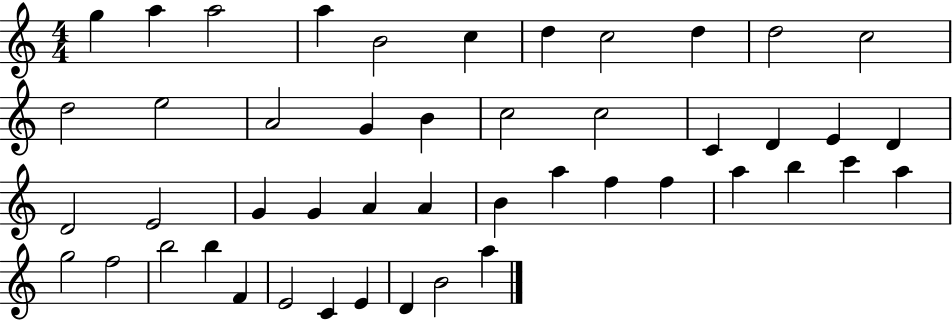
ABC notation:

X:1
T:
M:4/4
L:1/8
K:C
g2 a2 a4 | a2 B4 c2 | d2 c4 d2 | d4 c4 |
d4 e4 | A4 G2 B2 | c4 c4 | C2 D2 E2 D2 |
D4 E4 | G2 G2 A2 A2 | B2 a2 f2 f2 | a2 b2 c'2 a2 |
g4 f4 | b4 b2 F2 | E4 C2 E2 | D2 B4 a2 |]